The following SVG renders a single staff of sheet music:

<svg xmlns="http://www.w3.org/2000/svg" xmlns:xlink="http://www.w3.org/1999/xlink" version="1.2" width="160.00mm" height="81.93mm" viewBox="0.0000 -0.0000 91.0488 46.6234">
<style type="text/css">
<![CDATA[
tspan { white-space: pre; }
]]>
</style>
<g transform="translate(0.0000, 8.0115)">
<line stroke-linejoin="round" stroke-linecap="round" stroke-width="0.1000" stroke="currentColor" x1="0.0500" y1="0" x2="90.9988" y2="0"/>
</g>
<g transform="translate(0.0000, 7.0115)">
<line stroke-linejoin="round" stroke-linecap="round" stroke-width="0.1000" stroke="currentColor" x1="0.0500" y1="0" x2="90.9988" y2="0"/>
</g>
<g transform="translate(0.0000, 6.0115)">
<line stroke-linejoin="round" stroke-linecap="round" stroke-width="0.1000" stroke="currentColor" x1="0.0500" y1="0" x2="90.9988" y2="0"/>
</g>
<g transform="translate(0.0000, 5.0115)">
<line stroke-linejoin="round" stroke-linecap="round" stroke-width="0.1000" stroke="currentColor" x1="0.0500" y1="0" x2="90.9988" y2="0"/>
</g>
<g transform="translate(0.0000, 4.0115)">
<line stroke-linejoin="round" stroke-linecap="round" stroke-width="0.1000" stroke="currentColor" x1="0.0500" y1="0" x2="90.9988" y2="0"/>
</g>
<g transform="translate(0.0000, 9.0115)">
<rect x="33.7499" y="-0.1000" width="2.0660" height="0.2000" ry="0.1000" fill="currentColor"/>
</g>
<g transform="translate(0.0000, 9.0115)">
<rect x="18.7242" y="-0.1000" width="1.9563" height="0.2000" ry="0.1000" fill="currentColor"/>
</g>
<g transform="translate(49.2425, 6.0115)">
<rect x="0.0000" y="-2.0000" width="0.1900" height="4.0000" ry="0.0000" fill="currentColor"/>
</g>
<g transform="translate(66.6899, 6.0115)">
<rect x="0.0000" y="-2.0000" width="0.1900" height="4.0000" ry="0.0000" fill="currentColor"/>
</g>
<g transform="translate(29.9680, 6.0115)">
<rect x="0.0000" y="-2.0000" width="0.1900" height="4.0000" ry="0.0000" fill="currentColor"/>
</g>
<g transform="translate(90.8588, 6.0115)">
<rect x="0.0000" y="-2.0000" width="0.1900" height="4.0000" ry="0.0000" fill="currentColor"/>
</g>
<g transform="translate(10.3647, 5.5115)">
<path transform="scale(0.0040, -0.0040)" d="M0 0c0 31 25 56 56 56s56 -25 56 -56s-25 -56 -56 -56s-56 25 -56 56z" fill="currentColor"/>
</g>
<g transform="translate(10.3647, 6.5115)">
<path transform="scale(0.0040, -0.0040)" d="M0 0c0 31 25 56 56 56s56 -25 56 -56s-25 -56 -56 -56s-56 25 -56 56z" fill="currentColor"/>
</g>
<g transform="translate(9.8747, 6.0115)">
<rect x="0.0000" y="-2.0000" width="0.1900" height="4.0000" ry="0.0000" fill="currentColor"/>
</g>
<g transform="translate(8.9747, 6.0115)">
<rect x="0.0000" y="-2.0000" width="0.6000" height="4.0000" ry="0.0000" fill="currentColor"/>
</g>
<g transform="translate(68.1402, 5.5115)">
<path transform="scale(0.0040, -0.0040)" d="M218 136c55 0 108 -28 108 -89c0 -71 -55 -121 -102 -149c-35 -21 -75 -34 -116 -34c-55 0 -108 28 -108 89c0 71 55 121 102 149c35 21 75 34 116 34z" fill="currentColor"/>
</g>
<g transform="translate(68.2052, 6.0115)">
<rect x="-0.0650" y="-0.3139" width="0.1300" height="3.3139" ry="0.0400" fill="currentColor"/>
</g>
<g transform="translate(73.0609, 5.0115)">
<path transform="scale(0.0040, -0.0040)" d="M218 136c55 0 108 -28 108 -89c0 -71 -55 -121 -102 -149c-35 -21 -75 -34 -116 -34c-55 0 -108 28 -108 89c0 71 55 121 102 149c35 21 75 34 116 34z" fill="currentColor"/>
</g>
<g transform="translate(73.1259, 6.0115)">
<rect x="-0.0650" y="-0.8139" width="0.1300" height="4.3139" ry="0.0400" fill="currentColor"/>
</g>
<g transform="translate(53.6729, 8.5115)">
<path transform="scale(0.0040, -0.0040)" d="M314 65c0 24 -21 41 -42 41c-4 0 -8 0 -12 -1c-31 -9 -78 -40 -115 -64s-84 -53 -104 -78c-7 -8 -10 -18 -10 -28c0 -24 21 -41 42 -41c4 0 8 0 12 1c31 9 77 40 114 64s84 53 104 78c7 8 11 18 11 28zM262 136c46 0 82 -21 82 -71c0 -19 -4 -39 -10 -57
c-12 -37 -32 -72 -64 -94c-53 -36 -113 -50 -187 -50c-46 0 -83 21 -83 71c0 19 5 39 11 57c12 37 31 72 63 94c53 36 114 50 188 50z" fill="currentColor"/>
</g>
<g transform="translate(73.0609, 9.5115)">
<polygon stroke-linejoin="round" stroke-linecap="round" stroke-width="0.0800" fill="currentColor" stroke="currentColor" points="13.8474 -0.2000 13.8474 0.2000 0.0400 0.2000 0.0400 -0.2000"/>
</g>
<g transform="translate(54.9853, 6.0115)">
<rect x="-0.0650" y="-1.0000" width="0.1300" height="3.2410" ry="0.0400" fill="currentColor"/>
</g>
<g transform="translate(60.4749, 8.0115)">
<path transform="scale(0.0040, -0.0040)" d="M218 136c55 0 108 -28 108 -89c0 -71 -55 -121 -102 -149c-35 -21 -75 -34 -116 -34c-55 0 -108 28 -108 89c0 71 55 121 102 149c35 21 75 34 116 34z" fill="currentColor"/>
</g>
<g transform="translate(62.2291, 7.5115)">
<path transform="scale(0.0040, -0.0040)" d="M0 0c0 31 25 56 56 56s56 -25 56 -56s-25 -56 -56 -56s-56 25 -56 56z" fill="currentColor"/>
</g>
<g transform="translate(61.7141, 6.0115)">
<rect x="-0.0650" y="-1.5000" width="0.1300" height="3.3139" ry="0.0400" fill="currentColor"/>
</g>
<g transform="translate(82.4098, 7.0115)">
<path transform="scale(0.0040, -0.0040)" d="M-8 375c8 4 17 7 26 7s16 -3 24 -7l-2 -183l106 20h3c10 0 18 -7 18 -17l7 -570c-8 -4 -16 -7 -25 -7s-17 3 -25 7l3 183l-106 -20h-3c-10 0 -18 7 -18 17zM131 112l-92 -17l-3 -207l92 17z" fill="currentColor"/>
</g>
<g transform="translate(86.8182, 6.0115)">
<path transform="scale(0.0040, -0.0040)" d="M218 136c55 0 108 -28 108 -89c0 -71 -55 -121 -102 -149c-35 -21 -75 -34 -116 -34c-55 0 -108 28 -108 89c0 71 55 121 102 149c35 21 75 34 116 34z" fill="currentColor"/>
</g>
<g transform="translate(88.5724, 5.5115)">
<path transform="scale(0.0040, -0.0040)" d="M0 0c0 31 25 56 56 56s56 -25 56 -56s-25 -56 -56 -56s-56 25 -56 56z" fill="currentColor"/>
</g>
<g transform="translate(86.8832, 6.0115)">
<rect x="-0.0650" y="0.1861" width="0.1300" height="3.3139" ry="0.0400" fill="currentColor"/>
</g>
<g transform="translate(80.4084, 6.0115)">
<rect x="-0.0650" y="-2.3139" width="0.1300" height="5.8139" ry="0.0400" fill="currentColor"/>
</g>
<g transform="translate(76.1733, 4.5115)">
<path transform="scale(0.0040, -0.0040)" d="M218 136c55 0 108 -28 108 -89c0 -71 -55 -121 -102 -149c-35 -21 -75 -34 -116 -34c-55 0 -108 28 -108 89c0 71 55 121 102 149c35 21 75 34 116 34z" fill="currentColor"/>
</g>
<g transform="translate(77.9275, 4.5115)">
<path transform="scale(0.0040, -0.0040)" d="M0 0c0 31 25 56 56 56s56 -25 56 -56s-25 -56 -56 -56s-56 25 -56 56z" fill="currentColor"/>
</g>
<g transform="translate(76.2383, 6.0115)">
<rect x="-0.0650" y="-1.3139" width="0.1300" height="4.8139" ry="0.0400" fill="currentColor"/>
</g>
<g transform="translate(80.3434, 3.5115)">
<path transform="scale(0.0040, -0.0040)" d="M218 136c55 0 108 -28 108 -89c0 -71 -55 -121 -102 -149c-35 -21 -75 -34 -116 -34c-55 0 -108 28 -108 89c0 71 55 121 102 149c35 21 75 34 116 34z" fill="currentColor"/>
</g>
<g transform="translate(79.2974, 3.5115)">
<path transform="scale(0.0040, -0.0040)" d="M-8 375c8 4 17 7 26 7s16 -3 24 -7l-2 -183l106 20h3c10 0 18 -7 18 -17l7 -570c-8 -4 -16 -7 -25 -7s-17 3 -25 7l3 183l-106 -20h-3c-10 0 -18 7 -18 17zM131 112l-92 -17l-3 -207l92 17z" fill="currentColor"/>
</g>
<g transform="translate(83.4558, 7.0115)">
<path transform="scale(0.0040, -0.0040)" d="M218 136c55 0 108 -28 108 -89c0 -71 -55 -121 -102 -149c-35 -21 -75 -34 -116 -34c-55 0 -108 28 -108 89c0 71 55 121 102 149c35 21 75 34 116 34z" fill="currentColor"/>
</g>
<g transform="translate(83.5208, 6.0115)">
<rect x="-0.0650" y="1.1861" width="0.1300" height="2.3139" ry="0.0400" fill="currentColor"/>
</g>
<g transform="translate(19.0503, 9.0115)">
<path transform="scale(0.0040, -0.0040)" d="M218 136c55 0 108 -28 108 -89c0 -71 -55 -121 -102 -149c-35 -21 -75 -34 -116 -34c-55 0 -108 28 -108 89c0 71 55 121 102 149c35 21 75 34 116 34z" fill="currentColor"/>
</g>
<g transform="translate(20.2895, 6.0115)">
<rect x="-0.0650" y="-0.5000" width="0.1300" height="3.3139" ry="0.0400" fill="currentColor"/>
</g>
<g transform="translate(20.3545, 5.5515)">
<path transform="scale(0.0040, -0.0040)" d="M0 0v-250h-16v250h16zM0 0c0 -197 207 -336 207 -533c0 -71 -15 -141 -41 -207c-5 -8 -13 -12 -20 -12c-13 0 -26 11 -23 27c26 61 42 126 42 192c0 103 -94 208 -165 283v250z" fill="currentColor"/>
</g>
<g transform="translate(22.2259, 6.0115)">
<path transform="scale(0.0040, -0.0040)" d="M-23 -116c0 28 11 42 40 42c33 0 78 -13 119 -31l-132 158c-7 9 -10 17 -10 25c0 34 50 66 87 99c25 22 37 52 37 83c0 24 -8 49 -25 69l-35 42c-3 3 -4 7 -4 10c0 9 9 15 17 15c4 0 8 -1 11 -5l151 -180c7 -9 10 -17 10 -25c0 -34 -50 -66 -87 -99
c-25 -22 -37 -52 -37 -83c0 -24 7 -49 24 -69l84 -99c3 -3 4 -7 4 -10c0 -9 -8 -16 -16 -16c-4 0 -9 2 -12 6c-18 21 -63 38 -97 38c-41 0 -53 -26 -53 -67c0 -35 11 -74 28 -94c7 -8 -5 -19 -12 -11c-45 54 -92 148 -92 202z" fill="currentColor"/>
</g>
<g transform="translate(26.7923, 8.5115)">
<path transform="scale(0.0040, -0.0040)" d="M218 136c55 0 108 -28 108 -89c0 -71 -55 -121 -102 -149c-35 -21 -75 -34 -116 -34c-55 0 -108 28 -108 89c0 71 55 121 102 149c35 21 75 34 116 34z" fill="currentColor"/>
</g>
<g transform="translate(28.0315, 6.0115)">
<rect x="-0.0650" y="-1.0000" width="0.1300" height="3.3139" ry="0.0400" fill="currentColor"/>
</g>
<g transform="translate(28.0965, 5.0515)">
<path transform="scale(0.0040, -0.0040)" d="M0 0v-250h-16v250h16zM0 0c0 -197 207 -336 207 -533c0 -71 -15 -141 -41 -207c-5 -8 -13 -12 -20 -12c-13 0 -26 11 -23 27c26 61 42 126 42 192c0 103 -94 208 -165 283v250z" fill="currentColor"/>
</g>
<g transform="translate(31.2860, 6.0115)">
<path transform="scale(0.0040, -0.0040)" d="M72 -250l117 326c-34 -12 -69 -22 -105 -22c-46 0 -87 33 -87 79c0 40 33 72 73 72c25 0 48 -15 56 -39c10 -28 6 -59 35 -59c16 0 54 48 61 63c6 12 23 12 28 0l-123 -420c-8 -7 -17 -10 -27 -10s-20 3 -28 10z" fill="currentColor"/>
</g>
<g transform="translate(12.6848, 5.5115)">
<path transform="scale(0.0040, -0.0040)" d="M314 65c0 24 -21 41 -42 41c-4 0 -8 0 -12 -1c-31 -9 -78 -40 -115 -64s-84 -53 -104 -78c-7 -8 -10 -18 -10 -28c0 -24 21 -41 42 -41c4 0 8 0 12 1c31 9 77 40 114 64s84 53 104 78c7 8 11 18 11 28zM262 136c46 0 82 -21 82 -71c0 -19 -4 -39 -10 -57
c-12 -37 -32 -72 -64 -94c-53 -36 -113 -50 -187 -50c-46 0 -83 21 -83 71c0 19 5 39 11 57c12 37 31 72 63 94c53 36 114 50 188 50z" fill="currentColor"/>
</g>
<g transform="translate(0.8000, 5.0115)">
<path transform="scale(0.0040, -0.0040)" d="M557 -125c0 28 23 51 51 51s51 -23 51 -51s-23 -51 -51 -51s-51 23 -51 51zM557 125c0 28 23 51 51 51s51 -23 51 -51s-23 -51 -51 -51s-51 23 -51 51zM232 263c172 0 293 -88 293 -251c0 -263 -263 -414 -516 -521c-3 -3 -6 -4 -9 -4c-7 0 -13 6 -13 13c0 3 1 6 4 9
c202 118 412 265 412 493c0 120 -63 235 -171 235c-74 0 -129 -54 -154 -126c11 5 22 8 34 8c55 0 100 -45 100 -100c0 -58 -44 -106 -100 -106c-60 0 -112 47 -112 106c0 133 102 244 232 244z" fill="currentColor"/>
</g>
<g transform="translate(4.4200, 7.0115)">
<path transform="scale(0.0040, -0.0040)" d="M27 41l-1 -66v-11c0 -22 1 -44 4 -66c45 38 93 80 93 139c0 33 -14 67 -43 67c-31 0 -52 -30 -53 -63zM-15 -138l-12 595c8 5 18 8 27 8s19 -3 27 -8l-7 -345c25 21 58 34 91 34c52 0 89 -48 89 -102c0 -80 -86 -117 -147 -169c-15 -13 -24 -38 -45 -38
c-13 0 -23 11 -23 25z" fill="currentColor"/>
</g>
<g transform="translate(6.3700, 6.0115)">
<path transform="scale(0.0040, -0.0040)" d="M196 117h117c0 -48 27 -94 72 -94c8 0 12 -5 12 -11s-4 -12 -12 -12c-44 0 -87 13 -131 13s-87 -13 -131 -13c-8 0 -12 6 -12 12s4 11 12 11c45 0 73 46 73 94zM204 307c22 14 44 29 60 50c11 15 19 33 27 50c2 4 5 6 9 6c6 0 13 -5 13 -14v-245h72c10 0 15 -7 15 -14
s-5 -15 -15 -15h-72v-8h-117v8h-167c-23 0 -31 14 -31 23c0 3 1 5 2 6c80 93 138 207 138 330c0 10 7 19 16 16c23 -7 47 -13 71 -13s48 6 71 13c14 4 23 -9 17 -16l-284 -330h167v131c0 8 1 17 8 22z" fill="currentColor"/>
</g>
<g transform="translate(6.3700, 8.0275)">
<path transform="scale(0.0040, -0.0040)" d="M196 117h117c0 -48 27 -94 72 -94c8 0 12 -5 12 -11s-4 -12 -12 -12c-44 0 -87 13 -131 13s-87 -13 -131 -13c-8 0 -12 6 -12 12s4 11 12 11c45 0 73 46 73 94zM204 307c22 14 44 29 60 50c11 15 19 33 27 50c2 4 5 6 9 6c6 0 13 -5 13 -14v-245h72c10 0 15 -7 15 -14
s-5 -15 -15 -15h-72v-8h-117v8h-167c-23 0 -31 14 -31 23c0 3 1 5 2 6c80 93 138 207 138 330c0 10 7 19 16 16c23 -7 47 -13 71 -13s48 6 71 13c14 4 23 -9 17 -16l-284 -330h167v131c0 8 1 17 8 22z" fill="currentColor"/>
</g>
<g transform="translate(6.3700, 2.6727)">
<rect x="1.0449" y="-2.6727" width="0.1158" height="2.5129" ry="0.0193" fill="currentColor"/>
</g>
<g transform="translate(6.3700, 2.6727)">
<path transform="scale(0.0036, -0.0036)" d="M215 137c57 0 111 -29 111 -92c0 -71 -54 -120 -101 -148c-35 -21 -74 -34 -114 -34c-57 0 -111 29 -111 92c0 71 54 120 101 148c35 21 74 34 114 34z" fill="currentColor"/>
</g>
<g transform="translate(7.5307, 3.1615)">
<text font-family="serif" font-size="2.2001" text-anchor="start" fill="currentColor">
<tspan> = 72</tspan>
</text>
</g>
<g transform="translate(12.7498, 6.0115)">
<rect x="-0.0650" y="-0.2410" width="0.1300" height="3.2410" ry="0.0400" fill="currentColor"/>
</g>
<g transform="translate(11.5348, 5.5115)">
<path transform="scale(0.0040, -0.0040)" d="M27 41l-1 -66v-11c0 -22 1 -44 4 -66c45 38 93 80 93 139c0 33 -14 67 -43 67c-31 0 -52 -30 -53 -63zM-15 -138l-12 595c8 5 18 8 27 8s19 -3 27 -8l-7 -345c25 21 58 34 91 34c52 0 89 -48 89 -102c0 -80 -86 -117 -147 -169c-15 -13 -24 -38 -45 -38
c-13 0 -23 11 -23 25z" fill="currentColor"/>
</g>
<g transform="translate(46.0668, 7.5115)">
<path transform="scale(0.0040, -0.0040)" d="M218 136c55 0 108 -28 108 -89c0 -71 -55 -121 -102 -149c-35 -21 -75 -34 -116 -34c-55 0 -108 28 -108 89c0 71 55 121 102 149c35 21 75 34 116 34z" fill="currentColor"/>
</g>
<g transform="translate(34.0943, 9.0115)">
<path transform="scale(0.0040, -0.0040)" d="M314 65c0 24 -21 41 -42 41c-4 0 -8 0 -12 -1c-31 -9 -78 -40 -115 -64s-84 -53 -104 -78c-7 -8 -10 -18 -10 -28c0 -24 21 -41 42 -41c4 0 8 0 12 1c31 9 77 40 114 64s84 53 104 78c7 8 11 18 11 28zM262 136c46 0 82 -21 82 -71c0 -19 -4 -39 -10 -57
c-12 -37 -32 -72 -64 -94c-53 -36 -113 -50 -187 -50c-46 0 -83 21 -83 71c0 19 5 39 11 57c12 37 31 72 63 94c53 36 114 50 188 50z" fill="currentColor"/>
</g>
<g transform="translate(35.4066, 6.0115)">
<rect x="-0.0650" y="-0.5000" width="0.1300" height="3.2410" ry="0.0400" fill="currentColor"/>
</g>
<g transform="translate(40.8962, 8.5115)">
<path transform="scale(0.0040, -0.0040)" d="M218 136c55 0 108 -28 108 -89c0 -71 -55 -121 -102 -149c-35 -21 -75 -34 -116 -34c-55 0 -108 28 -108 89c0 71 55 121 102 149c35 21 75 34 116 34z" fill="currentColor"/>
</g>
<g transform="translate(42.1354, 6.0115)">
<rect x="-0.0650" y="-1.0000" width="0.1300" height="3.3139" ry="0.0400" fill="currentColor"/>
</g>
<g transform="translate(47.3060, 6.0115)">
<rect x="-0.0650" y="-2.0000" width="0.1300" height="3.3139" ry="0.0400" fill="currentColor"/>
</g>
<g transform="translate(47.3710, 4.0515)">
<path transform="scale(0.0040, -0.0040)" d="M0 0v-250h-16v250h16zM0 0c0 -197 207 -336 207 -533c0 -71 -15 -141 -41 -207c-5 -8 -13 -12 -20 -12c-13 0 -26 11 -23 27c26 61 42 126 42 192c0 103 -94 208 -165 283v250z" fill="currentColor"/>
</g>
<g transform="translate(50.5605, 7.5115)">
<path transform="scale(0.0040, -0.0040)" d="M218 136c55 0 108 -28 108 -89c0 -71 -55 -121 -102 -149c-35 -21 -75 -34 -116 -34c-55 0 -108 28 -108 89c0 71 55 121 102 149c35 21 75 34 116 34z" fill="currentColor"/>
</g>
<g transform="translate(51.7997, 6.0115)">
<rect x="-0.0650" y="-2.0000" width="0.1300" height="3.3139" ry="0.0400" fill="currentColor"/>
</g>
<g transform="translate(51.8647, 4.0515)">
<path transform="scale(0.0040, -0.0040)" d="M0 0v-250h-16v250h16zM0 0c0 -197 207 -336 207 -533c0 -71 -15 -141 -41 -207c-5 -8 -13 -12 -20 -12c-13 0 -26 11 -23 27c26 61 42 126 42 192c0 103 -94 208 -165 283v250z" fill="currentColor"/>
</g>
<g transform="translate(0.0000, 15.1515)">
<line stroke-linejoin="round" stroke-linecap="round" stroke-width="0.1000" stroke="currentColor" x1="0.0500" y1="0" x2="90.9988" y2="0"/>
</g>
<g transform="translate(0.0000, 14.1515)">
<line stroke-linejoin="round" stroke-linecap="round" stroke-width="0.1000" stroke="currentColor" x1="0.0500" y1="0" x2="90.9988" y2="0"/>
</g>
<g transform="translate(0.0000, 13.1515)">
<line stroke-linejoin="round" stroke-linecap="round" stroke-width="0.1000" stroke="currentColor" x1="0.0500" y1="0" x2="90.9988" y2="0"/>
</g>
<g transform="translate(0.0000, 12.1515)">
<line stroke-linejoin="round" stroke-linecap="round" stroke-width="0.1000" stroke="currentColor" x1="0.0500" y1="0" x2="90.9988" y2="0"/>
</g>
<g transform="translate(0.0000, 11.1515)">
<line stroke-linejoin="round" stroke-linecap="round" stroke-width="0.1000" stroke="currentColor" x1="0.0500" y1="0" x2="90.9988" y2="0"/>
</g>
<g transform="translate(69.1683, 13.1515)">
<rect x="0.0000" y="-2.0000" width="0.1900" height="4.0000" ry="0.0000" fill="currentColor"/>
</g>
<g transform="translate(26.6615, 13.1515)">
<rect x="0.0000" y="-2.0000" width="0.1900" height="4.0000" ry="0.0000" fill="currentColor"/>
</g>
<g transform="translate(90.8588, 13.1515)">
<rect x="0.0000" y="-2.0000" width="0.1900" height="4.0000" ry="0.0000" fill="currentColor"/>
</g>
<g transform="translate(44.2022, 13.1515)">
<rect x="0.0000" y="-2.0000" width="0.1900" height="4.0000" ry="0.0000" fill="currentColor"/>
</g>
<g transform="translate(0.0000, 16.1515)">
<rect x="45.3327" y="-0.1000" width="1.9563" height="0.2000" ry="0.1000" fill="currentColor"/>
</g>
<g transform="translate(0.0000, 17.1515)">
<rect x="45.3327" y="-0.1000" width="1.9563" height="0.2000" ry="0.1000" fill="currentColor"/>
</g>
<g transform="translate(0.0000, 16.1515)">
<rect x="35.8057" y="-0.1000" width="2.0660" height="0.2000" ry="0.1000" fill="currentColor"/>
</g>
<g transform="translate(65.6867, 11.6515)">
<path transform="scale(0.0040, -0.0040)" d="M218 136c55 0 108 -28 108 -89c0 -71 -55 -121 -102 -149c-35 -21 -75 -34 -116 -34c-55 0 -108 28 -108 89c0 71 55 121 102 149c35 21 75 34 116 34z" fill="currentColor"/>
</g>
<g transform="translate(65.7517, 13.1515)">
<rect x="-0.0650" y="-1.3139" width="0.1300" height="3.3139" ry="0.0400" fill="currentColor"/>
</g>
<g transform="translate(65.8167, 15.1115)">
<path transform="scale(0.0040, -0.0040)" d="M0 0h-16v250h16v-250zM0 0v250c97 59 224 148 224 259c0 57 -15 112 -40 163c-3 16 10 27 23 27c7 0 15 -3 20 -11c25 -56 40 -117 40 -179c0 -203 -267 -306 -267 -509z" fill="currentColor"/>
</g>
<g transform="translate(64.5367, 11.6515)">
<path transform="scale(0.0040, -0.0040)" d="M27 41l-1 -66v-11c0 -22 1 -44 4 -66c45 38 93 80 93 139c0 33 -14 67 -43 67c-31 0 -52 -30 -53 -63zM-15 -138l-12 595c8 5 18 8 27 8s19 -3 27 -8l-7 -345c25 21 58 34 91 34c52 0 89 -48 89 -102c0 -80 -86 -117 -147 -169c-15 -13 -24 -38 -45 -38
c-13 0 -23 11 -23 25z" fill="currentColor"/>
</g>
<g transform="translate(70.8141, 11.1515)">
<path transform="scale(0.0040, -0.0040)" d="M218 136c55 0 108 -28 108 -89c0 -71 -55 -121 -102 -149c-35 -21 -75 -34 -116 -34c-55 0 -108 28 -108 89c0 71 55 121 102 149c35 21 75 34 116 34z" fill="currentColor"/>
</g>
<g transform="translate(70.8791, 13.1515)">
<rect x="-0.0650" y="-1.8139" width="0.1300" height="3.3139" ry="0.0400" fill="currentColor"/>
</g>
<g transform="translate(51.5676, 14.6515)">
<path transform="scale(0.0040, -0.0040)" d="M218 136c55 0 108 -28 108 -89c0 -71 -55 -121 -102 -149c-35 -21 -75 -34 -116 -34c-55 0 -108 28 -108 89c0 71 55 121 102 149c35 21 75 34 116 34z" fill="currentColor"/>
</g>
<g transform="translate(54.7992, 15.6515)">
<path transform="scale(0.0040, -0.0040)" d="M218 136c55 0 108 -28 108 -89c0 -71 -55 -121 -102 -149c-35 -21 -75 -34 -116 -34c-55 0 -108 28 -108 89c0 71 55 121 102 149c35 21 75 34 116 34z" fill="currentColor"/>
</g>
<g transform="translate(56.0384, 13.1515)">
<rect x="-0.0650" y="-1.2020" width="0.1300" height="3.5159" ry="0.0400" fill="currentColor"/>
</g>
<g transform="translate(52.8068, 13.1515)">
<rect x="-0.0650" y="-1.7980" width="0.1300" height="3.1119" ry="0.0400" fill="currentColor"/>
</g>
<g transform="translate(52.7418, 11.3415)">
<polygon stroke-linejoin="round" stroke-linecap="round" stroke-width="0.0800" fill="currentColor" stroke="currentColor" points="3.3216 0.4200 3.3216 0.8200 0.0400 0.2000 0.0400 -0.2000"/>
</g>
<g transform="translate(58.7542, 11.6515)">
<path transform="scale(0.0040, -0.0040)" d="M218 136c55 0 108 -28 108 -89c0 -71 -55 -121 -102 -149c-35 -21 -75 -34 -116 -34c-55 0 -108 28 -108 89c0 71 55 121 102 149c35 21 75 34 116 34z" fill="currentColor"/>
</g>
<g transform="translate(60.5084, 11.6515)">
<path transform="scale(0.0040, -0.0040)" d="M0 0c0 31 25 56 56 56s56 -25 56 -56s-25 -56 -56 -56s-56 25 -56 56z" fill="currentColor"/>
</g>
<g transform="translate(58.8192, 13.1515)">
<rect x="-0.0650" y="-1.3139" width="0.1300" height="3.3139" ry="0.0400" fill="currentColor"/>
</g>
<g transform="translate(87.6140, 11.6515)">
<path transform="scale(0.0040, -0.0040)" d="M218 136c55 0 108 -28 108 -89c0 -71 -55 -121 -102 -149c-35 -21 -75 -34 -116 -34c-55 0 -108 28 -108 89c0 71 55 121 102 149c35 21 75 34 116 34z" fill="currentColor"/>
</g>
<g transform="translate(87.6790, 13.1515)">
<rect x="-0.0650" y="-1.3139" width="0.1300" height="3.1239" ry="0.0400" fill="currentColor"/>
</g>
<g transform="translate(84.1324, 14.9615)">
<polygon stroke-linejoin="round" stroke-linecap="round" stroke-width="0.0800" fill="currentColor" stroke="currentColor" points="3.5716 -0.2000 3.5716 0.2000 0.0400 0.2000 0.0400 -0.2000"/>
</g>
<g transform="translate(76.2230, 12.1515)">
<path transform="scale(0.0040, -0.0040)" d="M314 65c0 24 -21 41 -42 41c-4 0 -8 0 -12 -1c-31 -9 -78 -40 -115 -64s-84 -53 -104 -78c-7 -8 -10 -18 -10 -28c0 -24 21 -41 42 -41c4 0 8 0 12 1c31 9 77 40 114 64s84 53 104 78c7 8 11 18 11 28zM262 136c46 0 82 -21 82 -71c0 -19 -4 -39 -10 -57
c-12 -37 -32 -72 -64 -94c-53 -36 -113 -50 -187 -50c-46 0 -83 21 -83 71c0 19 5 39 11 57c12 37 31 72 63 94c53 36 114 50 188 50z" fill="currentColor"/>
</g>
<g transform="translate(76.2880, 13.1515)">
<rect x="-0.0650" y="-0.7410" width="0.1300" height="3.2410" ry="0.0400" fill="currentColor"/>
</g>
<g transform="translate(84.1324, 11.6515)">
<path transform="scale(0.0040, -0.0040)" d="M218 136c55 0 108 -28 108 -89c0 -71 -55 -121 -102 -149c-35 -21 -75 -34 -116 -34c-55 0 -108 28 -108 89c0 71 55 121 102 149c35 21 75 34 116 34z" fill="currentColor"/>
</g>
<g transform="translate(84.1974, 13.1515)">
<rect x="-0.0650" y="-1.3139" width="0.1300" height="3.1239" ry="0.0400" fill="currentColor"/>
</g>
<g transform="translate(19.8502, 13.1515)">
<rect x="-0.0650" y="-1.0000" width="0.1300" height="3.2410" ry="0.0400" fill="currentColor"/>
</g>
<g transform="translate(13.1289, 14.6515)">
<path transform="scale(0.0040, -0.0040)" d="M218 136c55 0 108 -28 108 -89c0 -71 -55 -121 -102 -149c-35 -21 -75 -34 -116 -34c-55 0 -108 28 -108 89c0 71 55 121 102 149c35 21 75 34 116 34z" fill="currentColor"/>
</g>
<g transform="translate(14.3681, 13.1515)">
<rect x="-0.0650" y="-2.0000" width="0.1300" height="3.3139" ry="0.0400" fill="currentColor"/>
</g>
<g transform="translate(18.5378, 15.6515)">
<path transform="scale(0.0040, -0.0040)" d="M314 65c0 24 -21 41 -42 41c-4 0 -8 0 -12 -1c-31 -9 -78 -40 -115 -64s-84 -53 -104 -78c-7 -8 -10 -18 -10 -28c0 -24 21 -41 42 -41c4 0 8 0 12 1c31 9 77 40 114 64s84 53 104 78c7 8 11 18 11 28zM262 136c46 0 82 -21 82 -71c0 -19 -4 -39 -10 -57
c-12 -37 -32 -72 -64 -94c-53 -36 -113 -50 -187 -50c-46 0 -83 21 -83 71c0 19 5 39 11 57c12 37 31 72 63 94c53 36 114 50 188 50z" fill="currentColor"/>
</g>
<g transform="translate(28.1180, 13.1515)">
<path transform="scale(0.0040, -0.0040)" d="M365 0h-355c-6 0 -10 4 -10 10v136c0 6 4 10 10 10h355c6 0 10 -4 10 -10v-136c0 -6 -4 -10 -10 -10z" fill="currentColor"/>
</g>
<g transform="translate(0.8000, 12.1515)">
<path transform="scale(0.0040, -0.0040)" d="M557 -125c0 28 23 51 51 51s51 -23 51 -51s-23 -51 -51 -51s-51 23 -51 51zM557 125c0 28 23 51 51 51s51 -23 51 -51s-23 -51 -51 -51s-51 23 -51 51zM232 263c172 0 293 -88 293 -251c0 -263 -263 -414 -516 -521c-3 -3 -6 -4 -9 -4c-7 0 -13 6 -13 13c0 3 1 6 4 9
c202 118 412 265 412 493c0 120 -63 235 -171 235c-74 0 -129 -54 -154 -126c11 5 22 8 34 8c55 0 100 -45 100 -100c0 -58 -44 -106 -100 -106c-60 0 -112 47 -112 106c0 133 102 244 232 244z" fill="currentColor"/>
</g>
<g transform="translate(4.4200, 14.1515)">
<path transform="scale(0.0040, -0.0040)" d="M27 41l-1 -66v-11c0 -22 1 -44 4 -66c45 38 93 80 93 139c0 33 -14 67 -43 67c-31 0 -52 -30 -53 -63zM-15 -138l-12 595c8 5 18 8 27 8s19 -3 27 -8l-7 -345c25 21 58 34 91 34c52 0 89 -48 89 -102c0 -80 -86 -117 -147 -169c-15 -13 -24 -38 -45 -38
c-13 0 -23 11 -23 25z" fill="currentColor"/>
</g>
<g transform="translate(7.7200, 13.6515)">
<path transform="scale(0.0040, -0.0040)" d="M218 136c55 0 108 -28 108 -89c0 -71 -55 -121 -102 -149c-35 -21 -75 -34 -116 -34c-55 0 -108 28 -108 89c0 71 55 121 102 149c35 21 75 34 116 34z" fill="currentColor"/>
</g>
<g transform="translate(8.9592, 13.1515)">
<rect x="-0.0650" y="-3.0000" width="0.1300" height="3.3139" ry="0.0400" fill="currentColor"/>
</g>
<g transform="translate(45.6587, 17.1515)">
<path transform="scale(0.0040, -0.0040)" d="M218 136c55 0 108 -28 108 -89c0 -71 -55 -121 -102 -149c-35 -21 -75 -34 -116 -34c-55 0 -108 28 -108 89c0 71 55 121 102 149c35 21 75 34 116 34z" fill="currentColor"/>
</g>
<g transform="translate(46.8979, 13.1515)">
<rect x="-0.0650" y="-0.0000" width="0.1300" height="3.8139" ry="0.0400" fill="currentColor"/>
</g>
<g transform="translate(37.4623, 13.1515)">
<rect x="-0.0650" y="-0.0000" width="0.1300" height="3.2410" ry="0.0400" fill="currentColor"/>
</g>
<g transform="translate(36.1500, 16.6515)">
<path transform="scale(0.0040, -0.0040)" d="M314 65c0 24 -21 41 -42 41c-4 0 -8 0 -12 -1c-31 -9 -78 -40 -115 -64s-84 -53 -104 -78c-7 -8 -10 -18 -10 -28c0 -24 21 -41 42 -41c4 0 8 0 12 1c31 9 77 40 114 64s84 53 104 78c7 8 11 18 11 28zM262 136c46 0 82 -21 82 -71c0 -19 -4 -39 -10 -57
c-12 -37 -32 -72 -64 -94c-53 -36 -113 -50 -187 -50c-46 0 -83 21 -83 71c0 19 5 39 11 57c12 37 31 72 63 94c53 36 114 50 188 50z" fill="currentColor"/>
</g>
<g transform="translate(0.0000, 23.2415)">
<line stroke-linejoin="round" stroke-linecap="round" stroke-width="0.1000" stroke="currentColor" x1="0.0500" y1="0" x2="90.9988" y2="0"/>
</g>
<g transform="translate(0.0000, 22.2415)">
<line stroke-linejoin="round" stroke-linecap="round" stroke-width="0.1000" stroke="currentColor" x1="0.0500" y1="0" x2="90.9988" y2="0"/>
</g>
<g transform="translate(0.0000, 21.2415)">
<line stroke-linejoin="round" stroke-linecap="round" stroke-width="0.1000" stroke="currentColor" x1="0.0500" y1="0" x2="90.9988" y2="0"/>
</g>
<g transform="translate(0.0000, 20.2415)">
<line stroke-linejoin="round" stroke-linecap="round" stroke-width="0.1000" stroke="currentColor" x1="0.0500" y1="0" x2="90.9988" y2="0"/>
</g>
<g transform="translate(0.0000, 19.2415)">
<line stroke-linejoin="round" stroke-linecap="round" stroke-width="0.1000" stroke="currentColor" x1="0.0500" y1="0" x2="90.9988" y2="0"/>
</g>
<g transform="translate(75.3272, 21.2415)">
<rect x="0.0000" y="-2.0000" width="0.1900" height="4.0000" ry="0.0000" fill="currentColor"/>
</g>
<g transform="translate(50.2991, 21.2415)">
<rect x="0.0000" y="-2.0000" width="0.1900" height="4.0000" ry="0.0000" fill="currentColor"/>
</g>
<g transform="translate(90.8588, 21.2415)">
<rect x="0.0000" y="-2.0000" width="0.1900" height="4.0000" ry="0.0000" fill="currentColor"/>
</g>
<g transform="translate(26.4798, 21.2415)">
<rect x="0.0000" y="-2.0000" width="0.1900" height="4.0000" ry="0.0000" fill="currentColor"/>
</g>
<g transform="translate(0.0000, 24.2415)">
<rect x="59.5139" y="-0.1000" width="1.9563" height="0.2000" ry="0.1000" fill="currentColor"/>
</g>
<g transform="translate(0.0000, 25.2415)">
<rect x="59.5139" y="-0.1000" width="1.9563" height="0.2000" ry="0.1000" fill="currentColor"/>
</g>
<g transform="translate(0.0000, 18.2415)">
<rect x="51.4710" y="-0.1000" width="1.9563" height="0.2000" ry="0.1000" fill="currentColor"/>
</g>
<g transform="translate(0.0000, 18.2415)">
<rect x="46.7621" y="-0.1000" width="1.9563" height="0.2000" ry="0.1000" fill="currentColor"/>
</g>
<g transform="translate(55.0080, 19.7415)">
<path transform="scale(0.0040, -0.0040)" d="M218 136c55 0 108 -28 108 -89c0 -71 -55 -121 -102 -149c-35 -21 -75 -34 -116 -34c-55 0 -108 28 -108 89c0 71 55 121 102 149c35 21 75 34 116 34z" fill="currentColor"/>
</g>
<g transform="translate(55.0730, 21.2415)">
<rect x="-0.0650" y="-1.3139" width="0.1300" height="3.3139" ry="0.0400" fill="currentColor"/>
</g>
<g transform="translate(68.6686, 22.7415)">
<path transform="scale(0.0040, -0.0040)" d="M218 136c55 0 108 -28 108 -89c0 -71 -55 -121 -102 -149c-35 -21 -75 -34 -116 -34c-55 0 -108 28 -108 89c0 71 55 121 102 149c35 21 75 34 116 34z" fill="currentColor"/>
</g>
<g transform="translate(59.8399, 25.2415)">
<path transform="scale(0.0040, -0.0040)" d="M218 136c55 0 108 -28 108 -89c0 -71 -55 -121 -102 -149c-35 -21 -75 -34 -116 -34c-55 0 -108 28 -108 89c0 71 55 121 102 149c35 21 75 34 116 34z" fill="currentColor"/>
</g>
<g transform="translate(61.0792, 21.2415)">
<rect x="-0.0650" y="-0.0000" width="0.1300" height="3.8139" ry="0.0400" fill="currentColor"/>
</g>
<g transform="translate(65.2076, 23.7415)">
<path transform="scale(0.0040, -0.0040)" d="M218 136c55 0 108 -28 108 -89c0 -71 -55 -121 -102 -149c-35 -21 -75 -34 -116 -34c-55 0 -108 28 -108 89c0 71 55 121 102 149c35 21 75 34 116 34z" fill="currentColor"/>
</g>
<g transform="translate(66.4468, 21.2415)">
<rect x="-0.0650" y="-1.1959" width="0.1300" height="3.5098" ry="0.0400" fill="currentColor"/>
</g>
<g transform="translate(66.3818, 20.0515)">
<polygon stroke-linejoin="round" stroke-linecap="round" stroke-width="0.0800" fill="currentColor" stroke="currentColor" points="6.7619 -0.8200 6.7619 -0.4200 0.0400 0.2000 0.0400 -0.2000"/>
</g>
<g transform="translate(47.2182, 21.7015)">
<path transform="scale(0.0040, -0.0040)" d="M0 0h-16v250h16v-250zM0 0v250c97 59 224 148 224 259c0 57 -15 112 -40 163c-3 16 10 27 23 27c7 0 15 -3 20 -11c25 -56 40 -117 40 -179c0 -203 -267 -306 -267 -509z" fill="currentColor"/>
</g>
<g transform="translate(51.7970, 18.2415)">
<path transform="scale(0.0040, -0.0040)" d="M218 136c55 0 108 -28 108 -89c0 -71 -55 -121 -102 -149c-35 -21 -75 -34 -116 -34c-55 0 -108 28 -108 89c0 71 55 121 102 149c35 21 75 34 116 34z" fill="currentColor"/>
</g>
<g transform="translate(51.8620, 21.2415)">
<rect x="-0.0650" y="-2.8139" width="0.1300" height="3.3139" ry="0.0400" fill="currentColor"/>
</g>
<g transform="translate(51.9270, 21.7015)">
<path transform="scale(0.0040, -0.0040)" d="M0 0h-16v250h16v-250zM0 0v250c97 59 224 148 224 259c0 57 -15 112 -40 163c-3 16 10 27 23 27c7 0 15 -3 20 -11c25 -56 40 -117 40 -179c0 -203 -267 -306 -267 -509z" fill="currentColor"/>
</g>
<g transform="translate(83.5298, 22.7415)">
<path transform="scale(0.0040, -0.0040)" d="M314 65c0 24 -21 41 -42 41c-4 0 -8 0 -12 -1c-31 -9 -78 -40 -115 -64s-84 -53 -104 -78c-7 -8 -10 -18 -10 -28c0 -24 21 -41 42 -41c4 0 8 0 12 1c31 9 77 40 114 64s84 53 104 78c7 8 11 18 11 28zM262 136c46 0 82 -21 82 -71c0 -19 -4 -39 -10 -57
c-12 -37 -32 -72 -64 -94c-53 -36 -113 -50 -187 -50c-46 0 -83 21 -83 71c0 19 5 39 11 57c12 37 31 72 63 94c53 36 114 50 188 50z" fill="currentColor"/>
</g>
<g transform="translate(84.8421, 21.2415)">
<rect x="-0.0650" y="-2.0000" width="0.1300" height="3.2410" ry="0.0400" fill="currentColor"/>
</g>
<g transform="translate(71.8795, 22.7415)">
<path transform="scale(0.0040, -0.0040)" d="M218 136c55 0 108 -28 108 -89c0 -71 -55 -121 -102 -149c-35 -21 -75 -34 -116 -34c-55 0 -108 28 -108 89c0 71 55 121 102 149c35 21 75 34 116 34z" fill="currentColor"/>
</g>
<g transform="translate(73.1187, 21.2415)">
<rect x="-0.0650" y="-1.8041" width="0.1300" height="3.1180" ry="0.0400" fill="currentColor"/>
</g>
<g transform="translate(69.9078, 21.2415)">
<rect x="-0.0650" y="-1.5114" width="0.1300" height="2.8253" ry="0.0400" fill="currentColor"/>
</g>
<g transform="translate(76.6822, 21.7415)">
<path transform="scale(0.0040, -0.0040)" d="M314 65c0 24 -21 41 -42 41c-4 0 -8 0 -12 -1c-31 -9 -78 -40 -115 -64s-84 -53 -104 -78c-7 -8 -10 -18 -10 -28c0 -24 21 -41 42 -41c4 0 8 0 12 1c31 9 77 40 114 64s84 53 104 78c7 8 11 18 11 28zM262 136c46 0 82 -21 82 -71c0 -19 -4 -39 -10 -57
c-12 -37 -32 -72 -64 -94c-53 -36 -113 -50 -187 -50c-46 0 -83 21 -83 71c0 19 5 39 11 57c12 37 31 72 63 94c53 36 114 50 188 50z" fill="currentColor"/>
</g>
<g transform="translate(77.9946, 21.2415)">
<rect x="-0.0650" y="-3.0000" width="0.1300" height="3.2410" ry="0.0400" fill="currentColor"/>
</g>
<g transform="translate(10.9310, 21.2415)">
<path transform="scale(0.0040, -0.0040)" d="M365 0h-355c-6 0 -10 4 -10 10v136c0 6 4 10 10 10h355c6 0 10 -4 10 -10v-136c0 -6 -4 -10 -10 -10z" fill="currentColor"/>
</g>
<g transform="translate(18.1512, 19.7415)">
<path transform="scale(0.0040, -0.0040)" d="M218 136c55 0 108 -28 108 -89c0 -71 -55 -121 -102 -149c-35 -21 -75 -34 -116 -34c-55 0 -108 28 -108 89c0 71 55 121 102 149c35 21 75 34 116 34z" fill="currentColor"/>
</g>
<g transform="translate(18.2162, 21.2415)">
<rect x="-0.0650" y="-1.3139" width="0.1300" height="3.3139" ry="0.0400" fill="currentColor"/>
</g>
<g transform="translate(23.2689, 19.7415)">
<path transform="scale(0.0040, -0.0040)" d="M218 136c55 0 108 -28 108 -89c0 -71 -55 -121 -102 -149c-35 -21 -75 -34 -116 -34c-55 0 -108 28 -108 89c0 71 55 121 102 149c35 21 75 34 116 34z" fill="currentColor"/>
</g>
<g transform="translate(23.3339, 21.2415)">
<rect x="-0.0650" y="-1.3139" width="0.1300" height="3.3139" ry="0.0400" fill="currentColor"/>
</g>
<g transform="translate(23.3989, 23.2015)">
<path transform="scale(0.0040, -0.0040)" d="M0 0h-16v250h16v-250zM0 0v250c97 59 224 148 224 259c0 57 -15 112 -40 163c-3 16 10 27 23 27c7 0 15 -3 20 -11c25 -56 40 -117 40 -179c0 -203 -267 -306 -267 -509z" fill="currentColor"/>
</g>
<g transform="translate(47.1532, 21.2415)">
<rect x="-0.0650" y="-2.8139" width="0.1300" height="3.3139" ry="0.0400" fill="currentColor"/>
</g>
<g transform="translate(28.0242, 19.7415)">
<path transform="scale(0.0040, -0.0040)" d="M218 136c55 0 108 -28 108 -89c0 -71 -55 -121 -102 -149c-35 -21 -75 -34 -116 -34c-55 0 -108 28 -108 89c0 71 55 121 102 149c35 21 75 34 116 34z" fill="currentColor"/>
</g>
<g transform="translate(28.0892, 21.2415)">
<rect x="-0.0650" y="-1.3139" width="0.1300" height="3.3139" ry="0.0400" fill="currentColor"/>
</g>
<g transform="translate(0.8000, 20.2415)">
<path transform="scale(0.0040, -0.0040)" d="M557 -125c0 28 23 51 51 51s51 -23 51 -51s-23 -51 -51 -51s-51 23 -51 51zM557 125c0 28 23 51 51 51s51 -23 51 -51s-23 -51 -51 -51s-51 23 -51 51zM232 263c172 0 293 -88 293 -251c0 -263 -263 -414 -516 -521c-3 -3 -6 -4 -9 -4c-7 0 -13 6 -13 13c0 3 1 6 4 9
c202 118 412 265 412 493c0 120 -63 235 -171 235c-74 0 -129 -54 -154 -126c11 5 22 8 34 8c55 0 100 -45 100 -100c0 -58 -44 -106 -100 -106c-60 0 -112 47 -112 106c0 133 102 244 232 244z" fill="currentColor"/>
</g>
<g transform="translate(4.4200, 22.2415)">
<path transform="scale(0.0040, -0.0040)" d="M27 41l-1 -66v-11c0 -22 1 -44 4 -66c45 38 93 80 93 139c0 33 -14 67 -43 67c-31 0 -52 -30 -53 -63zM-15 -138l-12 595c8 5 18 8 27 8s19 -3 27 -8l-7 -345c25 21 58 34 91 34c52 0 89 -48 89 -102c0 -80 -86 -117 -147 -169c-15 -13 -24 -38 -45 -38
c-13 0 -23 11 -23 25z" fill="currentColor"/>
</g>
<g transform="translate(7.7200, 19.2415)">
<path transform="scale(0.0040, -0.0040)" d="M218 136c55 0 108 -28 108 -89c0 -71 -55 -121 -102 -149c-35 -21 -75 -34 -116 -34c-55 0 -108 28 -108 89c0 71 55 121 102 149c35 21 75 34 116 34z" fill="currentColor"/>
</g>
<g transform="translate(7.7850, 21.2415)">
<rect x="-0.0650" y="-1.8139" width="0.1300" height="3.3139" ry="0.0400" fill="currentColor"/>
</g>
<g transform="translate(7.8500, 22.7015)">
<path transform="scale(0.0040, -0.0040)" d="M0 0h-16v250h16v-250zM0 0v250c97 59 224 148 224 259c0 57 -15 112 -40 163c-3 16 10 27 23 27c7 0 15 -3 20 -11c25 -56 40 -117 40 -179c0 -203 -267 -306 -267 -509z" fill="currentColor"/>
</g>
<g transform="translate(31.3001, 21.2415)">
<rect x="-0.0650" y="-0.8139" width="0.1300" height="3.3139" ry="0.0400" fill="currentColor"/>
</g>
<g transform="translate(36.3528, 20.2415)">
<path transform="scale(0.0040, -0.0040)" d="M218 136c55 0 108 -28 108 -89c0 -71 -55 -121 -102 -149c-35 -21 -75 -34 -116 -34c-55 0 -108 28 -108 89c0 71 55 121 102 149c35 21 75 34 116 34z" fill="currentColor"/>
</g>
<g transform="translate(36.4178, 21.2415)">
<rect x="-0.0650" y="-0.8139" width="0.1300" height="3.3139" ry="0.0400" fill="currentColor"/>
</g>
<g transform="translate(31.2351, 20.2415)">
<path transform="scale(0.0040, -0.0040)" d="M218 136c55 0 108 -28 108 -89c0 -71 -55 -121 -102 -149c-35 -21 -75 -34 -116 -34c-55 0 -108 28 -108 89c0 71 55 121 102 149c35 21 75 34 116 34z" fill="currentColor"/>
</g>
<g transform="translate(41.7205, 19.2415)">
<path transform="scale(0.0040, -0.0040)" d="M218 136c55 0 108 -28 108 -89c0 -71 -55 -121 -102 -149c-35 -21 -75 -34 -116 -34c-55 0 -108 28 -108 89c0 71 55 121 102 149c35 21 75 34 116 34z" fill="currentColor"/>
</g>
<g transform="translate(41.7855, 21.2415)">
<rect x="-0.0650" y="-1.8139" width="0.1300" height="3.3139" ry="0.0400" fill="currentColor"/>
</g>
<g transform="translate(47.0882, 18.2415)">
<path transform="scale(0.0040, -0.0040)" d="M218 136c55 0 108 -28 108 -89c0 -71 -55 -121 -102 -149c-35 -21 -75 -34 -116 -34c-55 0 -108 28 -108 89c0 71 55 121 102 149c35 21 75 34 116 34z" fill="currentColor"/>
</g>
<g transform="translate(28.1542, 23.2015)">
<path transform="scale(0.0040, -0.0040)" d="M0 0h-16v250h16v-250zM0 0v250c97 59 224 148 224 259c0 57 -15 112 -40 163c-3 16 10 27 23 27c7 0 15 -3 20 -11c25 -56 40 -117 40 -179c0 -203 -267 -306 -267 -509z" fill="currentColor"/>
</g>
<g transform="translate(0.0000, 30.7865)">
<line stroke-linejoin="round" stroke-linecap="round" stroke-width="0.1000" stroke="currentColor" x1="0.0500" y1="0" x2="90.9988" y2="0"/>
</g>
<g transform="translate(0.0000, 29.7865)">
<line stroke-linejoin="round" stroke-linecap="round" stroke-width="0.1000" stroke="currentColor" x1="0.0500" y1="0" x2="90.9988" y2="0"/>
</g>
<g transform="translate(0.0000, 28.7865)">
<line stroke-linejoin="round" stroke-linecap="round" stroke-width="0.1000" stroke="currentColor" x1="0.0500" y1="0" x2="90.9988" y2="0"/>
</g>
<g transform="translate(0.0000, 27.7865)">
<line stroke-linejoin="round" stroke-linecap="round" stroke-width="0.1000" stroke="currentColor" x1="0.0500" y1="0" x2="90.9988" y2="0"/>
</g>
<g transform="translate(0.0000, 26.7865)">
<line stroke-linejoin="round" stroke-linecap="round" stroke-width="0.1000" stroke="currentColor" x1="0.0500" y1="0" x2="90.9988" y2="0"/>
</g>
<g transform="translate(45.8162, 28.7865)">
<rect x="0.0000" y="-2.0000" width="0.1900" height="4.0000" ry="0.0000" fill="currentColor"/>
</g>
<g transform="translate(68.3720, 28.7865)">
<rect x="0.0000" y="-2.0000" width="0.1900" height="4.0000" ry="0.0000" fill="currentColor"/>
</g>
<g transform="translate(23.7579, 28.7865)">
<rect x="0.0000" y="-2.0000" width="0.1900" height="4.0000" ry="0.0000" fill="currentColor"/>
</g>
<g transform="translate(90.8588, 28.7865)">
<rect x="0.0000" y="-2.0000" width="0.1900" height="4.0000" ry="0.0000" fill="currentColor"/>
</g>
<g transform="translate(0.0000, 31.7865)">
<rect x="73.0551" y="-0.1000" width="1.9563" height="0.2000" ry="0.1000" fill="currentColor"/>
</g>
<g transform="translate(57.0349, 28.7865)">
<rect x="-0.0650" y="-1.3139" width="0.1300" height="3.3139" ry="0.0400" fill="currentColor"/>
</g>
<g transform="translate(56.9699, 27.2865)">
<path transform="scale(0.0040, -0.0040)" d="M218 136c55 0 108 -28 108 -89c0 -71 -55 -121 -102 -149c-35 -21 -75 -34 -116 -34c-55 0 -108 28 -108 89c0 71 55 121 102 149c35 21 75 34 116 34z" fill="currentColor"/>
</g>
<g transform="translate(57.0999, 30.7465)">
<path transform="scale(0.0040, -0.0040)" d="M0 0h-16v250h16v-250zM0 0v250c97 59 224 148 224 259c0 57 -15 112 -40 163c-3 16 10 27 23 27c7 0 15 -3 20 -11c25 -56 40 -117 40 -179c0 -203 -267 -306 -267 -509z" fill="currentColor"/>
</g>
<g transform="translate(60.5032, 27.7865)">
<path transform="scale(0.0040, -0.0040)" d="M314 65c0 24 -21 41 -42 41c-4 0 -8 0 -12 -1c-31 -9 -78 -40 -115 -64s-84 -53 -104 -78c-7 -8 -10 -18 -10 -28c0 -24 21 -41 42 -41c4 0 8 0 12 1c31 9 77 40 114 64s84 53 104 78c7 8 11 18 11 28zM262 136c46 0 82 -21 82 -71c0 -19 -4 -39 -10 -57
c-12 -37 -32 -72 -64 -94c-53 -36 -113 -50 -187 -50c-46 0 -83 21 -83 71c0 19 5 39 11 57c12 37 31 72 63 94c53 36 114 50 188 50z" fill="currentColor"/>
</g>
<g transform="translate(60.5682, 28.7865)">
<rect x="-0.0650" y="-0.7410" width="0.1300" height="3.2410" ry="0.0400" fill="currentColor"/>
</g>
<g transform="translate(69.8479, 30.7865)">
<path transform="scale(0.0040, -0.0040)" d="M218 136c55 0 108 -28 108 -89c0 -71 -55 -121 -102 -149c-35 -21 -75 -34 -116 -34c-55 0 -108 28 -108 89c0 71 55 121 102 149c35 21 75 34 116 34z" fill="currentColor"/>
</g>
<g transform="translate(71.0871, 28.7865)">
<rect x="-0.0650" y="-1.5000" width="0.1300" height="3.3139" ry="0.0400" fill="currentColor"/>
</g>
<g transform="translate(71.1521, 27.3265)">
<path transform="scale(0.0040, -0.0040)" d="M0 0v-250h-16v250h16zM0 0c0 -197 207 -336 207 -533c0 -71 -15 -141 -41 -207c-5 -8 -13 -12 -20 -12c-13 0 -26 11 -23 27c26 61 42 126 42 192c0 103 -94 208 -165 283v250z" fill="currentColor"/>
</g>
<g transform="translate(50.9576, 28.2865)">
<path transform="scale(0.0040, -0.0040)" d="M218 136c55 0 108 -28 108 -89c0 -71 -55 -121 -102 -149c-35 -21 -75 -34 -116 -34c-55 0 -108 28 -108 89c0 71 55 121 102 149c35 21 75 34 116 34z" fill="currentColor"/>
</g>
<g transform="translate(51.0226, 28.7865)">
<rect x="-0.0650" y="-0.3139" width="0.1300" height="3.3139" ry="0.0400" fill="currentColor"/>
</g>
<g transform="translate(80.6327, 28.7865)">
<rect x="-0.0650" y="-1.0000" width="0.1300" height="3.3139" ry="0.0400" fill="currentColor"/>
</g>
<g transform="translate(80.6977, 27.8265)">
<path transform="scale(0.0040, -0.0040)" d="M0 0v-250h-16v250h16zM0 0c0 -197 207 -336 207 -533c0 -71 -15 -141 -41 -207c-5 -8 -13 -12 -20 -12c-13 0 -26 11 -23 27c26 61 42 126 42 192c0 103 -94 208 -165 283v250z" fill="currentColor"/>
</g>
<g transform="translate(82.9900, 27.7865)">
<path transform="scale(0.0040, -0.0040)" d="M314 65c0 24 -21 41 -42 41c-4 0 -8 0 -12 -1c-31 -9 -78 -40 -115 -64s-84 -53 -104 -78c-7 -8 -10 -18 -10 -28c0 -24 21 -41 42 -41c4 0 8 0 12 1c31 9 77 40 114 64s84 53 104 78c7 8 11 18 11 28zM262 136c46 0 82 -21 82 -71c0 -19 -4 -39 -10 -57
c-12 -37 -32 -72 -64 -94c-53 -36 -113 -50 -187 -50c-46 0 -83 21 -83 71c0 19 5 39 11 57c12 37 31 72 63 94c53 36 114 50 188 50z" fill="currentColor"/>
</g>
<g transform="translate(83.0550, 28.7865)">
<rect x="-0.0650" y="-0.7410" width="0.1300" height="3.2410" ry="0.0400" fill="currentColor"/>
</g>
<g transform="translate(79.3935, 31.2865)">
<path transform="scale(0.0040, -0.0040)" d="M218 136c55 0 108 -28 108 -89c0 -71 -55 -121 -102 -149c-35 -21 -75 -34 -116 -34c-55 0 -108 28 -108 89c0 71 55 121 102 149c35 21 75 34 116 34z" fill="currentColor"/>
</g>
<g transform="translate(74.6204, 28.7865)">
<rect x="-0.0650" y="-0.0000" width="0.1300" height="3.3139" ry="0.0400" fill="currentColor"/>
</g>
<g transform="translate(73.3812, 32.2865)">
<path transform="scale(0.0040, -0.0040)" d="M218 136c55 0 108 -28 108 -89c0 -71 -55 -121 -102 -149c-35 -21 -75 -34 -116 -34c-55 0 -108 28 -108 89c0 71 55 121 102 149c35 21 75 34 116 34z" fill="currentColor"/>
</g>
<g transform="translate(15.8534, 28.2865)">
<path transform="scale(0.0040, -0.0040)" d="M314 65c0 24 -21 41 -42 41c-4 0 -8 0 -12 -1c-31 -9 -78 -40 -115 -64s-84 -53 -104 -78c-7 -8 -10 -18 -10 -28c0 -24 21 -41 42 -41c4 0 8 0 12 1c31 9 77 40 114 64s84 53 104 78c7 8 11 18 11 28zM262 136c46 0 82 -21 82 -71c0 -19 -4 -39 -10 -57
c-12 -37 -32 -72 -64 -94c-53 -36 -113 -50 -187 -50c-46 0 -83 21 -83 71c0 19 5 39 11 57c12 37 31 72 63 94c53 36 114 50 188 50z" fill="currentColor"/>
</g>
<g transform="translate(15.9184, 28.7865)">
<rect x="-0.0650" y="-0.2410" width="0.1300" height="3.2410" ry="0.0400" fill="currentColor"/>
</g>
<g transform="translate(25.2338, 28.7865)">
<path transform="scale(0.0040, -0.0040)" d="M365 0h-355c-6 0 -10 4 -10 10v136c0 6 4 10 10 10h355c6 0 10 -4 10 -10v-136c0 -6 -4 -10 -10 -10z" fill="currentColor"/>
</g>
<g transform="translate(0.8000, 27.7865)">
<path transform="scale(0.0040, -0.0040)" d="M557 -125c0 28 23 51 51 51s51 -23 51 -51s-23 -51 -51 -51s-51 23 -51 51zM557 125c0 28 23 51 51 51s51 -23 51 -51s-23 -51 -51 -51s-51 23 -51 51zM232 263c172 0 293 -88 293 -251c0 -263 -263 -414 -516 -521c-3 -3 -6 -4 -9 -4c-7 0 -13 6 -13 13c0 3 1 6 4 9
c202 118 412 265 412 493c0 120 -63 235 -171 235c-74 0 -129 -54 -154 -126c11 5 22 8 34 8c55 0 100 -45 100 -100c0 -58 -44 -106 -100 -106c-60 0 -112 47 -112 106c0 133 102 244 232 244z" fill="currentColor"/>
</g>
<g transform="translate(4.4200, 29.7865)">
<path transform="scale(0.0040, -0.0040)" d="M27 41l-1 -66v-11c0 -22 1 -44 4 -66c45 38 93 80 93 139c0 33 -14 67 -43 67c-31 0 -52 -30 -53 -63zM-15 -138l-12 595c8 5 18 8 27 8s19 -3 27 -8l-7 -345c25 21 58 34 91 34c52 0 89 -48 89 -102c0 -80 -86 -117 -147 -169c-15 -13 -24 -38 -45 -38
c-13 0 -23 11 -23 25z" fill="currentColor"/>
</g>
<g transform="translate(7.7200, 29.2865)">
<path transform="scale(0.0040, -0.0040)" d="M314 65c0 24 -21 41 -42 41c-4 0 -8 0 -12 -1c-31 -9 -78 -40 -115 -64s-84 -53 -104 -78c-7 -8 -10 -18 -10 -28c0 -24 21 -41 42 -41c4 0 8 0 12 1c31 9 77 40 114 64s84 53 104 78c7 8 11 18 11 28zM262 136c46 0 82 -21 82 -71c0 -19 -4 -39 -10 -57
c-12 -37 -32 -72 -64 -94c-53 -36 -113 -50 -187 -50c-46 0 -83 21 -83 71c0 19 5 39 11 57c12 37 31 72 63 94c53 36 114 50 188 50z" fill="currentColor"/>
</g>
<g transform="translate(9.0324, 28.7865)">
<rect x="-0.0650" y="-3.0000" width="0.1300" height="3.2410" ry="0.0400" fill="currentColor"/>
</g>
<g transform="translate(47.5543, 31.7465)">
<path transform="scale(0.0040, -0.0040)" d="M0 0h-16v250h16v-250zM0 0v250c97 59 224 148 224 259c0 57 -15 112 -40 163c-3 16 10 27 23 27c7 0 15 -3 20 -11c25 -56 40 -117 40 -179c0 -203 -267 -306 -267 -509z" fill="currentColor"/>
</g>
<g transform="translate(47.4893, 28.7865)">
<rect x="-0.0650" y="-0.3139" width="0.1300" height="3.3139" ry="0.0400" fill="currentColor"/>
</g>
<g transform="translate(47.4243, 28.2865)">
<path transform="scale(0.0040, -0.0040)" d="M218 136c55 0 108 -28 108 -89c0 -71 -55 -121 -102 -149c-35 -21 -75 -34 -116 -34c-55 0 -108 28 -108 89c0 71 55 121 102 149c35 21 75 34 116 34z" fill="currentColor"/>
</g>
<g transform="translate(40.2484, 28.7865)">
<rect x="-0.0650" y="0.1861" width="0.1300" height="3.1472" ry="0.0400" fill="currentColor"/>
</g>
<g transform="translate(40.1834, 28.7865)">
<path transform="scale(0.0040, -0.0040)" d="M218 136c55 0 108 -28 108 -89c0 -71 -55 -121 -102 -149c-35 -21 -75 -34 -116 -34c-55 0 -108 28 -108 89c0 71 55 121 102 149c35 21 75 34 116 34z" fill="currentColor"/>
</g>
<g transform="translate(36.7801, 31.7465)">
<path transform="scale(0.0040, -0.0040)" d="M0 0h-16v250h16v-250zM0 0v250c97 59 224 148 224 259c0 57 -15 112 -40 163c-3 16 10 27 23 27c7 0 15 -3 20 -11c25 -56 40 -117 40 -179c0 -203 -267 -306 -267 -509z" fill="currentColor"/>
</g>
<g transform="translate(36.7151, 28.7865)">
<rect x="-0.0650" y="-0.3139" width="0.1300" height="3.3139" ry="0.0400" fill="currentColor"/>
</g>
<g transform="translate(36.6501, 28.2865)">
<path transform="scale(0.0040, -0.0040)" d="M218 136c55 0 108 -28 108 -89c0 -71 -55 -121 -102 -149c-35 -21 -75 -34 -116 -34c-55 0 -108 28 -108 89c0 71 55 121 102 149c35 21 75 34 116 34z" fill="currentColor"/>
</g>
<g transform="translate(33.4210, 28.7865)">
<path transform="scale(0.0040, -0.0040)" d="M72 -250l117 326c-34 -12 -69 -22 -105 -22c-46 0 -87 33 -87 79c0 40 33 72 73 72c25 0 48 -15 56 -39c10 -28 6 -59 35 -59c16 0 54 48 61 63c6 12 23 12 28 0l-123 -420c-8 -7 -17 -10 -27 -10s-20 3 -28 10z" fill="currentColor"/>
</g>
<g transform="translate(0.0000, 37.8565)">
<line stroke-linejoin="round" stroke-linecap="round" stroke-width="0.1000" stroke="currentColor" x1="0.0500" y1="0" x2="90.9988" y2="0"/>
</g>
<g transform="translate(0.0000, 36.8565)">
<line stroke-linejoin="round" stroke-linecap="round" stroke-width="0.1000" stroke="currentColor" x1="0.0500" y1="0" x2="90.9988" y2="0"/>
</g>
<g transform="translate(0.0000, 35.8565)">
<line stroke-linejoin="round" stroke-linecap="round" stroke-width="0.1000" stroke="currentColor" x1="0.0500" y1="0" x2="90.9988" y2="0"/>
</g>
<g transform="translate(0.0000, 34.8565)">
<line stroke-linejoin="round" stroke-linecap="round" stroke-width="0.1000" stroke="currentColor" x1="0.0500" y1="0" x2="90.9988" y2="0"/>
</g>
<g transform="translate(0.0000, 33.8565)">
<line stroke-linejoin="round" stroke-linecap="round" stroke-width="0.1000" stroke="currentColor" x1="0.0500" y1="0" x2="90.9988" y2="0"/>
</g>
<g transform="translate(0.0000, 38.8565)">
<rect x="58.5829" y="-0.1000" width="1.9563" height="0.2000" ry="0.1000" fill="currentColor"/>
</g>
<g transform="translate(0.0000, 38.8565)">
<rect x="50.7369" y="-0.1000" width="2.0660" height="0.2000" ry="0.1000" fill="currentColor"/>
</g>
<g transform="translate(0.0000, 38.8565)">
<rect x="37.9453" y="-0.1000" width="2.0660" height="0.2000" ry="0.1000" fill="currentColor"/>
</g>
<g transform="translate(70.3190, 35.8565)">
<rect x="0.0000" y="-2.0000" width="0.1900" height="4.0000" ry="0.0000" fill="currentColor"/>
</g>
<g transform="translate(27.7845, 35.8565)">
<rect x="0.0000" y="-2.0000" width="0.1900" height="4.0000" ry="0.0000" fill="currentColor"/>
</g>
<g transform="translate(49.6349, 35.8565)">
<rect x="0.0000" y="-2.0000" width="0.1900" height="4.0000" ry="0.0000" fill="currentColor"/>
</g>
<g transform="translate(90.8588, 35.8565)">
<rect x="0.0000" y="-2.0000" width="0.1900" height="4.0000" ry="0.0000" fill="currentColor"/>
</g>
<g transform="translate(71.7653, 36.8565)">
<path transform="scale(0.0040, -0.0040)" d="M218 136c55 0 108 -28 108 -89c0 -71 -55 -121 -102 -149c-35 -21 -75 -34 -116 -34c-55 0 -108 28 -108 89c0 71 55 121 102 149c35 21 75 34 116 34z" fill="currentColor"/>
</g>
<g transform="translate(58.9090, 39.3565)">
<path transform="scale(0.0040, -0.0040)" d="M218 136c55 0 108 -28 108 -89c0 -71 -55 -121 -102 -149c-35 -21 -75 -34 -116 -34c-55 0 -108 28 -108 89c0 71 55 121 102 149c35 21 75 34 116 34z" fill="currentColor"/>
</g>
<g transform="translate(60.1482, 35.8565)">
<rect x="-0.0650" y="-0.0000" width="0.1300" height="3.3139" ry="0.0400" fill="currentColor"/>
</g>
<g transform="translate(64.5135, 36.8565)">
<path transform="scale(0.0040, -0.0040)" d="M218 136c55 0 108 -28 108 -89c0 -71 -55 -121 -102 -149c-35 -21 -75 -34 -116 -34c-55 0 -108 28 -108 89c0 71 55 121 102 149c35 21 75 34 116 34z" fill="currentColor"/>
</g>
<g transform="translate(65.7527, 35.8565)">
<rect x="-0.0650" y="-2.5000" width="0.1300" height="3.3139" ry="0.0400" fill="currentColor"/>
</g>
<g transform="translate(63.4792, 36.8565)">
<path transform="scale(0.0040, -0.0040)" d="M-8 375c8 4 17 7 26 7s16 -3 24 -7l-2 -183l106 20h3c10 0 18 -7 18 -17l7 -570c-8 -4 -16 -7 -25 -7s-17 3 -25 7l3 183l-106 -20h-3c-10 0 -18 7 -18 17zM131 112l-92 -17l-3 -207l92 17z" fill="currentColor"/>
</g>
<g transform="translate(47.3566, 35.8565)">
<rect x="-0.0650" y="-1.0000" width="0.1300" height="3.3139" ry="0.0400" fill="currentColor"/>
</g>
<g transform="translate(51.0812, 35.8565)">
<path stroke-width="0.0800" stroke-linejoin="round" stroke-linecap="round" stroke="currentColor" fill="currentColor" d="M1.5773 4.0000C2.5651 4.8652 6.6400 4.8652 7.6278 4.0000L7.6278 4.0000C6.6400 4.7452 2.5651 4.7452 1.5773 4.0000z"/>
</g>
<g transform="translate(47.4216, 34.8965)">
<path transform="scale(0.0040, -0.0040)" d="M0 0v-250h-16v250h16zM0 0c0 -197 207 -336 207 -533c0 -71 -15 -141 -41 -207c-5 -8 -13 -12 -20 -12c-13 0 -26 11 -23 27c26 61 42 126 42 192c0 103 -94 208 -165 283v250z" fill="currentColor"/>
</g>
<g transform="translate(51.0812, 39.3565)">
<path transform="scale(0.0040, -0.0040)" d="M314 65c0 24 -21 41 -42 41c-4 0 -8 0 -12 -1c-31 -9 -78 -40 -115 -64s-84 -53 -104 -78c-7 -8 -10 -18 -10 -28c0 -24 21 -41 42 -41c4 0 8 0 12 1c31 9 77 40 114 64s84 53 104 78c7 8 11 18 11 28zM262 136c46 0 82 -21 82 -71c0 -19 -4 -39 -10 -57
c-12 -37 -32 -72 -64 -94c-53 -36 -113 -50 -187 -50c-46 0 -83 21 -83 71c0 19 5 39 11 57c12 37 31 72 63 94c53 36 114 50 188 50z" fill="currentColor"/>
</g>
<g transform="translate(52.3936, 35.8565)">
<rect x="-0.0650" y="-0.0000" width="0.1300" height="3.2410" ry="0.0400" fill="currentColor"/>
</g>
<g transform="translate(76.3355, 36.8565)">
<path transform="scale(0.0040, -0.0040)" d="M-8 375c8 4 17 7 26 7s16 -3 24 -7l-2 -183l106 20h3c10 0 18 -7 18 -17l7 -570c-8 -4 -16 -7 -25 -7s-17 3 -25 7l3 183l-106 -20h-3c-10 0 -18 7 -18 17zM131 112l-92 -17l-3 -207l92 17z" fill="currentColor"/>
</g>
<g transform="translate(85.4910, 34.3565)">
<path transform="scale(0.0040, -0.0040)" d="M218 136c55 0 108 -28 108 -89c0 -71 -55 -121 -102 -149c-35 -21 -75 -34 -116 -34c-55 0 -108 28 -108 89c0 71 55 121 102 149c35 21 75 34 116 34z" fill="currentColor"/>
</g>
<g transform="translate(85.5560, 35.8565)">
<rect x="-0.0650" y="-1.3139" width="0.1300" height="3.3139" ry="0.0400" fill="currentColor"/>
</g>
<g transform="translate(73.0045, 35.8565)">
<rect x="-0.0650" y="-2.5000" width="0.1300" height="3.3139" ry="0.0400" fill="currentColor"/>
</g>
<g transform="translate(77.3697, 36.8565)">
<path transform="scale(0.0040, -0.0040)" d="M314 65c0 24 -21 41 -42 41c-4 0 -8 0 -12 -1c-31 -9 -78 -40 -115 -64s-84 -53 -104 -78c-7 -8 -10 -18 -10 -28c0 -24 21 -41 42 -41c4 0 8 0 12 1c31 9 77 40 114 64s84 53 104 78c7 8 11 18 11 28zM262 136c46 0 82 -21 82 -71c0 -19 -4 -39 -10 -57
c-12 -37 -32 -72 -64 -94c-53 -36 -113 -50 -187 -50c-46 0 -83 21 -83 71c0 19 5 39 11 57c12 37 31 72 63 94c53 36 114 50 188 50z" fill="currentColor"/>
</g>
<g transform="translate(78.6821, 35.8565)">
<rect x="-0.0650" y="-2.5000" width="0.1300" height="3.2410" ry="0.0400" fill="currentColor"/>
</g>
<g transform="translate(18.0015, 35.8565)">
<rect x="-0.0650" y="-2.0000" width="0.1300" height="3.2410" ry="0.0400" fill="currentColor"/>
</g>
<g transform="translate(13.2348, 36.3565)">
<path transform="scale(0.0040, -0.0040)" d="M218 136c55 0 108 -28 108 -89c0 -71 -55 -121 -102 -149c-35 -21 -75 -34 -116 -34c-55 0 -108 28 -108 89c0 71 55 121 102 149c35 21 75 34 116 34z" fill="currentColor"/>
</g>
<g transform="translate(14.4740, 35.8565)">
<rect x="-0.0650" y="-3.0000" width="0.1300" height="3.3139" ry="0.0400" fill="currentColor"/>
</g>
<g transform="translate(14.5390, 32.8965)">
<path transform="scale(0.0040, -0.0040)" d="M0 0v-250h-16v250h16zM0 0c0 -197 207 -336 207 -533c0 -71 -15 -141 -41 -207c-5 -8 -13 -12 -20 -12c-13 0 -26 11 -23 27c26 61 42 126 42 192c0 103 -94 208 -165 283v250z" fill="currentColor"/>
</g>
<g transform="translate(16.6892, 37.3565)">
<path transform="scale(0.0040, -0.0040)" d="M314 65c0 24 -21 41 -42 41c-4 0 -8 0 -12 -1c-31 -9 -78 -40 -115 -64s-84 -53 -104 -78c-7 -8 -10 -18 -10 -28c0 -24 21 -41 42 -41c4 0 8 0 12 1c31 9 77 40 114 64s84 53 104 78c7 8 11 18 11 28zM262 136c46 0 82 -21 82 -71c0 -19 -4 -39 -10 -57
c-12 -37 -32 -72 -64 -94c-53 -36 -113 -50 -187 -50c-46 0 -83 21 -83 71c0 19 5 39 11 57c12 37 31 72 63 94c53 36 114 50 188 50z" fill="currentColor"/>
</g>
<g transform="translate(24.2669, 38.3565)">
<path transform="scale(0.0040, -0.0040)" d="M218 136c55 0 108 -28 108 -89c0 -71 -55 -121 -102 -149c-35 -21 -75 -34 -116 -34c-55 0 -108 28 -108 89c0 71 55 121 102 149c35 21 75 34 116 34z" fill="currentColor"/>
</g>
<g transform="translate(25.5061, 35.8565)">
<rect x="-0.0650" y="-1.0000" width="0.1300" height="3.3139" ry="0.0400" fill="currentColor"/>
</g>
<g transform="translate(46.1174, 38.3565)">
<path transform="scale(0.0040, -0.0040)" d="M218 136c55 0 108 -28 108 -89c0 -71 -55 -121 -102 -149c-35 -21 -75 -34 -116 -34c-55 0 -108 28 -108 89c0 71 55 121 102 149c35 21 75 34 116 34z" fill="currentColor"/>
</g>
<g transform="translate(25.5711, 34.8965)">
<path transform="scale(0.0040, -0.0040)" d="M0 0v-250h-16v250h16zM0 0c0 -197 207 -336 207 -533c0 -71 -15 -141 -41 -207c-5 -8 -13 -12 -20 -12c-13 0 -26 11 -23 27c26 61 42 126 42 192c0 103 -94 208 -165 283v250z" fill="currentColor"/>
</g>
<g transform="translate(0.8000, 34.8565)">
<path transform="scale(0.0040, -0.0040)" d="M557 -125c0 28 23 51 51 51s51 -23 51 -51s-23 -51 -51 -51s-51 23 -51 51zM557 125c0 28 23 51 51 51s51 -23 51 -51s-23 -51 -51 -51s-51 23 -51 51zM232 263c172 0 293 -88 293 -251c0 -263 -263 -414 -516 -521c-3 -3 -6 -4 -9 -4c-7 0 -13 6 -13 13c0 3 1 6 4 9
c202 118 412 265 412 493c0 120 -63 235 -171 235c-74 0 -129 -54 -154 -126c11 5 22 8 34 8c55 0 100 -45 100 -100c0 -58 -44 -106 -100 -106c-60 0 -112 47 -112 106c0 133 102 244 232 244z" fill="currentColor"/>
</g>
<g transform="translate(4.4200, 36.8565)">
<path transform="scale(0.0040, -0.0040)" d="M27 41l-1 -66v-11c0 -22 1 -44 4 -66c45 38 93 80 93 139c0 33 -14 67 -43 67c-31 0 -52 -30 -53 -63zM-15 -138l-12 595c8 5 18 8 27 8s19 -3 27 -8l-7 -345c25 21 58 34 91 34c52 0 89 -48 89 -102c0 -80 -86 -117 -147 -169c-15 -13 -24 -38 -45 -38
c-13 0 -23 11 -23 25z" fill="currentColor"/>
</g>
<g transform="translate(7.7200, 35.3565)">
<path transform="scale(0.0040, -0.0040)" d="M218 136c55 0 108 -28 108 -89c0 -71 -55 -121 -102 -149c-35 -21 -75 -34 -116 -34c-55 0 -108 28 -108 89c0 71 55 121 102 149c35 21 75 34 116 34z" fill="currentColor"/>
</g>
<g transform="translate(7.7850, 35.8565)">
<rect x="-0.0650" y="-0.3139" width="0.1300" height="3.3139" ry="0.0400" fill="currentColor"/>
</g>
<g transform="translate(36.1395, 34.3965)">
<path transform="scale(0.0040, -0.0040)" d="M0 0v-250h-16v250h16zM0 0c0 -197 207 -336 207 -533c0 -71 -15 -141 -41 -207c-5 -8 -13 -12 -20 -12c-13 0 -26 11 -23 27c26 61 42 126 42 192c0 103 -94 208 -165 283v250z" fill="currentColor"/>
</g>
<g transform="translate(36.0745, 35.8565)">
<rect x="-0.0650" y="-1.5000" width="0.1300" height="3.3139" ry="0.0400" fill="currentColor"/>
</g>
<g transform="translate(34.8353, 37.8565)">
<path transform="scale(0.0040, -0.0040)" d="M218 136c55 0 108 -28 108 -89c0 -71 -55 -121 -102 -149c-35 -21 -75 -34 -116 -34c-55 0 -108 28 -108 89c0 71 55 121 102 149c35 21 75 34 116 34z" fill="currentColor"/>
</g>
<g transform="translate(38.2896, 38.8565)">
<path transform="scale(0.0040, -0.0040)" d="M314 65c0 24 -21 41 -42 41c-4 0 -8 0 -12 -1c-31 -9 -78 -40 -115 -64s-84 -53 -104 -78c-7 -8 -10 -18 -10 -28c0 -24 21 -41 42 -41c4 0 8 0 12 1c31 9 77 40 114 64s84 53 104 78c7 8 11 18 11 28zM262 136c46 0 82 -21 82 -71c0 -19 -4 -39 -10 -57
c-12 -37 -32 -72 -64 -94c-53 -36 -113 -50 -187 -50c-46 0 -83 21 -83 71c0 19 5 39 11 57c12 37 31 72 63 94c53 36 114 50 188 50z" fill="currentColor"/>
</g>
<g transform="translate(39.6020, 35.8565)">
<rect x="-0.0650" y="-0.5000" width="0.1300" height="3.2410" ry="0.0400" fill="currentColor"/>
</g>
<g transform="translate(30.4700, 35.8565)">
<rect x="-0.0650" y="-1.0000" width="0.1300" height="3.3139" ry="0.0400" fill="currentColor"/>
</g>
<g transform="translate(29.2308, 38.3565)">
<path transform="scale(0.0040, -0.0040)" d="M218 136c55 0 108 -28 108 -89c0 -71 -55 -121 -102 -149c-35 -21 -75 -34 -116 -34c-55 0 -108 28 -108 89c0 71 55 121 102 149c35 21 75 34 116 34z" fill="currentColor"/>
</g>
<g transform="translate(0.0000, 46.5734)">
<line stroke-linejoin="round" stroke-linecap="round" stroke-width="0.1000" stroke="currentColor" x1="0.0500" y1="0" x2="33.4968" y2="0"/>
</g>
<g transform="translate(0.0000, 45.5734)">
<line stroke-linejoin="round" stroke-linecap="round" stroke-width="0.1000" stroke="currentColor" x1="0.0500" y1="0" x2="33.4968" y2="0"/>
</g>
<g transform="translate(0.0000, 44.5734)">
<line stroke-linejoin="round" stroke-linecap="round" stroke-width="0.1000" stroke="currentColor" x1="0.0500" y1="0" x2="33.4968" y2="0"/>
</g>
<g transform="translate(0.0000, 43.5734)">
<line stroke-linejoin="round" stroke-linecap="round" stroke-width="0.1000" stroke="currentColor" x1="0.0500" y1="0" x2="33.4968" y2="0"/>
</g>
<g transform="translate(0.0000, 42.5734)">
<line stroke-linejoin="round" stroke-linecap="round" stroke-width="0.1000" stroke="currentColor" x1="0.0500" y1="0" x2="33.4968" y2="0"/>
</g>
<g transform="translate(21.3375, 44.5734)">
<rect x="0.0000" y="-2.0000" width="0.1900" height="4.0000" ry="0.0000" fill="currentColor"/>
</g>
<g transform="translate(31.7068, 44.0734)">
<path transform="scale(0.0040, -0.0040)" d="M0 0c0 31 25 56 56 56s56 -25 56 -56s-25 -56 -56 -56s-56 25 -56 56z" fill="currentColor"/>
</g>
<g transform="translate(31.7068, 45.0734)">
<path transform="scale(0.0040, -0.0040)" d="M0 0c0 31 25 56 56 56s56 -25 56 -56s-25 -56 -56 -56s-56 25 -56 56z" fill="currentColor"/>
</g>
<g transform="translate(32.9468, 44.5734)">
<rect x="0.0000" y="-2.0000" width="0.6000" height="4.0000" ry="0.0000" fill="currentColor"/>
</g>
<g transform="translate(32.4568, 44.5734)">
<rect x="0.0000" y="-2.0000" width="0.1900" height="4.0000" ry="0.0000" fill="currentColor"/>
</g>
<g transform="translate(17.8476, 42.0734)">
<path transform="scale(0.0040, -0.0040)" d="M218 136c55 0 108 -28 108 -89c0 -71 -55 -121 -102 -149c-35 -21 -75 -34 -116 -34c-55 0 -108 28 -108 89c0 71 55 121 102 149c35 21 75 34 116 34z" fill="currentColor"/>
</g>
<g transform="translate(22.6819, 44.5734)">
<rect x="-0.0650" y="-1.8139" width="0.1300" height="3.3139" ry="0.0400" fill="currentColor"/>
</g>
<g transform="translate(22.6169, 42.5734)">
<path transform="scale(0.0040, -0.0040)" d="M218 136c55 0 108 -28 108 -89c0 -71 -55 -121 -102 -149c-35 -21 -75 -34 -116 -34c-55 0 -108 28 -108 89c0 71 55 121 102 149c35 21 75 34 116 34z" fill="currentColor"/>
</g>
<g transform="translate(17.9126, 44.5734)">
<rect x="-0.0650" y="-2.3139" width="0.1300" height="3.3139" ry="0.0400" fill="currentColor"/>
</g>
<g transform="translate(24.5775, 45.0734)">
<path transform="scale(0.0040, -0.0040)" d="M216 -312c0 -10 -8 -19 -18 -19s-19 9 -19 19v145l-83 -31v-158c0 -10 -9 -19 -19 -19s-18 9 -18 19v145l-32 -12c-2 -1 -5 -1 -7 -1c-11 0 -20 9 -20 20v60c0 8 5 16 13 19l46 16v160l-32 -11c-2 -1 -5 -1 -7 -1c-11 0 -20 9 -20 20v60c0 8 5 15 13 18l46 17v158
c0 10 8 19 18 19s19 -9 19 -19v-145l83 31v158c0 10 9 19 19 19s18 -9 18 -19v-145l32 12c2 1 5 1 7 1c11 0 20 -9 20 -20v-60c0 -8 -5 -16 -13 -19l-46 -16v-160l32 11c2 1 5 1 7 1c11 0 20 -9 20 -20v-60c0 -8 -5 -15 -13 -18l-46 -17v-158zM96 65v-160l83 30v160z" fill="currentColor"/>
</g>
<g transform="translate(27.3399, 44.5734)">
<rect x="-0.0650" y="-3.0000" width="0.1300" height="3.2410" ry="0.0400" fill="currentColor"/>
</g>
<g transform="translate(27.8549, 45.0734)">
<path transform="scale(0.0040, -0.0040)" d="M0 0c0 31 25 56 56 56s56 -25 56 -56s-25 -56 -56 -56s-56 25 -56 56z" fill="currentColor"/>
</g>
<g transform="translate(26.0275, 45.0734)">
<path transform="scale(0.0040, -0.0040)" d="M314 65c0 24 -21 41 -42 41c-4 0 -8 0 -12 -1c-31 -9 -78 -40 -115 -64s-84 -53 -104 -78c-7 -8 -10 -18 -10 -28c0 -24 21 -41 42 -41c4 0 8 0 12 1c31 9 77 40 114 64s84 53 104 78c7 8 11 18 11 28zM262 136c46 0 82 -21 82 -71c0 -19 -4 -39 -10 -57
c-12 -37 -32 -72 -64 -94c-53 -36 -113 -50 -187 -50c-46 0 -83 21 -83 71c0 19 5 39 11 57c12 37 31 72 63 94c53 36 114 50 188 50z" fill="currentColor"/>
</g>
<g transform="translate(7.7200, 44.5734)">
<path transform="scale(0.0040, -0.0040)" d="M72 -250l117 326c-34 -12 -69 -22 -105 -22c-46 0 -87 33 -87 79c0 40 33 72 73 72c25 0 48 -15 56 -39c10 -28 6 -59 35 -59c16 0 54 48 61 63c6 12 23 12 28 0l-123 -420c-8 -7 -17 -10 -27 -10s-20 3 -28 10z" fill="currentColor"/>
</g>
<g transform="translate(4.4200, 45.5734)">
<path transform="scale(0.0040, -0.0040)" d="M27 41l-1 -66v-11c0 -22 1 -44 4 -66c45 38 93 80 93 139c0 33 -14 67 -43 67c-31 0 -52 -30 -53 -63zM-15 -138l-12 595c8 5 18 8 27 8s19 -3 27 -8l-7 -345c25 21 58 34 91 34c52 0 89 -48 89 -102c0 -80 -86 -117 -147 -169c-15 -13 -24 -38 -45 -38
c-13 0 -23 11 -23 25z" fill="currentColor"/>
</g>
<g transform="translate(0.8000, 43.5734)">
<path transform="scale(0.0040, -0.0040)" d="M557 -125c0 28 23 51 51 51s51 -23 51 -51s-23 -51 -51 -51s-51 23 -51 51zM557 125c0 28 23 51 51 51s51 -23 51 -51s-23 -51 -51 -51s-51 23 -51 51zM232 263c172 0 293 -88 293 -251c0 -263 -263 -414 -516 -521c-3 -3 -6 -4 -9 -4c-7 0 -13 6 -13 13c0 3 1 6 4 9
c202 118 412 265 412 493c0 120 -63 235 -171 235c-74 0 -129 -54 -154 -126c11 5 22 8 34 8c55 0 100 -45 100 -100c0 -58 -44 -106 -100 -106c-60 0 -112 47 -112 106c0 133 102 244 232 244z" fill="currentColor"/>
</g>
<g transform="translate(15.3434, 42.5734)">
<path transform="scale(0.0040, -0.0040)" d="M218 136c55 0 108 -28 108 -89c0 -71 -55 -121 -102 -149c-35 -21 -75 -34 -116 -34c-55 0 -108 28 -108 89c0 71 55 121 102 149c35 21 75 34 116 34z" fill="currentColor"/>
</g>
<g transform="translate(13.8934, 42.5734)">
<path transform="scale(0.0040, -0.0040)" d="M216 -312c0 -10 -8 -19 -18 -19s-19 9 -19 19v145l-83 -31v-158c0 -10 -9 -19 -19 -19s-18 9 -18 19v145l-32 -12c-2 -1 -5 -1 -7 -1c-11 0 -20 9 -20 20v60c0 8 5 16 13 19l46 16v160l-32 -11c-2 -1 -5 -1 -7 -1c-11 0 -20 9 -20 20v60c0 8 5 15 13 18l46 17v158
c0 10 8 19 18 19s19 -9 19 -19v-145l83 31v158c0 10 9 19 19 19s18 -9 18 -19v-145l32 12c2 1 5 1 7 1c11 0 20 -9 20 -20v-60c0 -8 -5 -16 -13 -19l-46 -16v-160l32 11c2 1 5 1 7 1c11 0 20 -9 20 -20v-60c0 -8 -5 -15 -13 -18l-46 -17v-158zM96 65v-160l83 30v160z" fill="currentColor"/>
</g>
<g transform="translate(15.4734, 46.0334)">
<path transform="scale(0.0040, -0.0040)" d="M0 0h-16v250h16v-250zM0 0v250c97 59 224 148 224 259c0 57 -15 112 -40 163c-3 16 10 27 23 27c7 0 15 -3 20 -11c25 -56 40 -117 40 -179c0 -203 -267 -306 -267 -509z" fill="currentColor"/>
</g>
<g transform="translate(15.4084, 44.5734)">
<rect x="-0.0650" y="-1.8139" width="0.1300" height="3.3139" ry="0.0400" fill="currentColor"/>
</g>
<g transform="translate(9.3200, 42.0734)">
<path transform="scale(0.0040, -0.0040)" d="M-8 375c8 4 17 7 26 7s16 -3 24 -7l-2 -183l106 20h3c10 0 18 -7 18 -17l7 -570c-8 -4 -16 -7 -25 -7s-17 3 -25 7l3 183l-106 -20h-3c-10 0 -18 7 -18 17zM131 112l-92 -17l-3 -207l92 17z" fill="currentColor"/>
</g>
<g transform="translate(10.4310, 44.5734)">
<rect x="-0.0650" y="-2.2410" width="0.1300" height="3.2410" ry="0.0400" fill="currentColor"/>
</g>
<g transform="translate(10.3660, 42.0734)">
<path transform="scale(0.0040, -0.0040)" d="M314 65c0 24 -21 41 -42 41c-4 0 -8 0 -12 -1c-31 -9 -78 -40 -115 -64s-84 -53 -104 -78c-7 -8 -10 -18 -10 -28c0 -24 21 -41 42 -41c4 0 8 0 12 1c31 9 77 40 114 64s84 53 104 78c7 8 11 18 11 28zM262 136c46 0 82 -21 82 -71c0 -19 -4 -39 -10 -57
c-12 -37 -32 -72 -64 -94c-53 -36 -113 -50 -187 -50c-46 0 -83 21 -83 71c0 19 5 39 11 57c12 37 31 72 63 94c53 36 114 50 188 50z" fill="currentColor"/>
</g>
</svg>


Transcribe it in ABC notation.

X:1
T:
M:4/4
L:1/8
Q:1/4=72
K:F clef=bass
|: _E,4 =E,, z2 F,, | z E,,4 F,,2 A,, | A,, F,,4 G,,3 | E,2 F, G,3/2 =B, =B,, D,3/2 |
C,2 A,,2 F,,4 | z4 D,,4 | C,,2 A,, F,, G,3 _G, | A,2 F,4 G, G, |
A, z4 G,2 G, | G, F,2 F,2 A,2 C | C G,2 C,,2 F,, A,, A,, | C,4 A,,4 |
C,4 E,4 | z4 z E, D,2 | E, E,2 G, F,4 | G,, D,,2 F,, F,4 |
E,2 C, A,,4 F,, | F,,2 G,, E,,4 F,, | D,,4- D,,2 =B,,2 | B,,2 =B,,4 G,2 |
z =B,4 ^A, =B,2 | A,2 ^C,6 :|